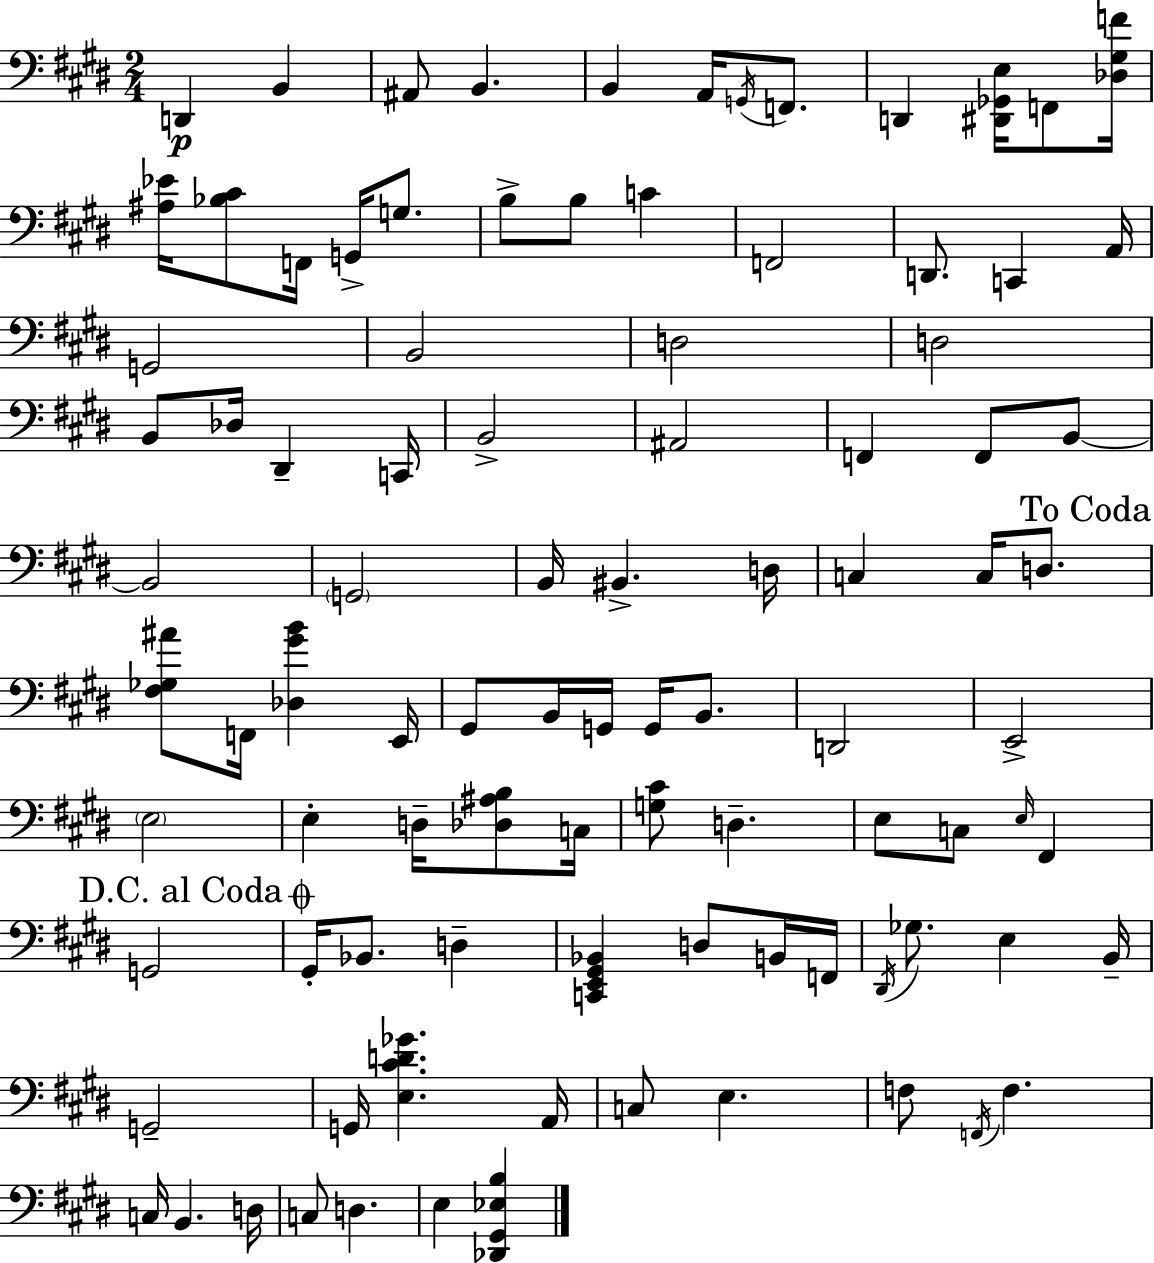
D2/q B2/q A#2/e B2/q. B2/q A2/s {G2/s} F2/e. D2/q [D#2,Gb2,E3]/s F2/e [Db3,G#3,F4]/s [A#3,Eb4]/s [Bb3,C#4]/e F2/s G2/s G3/e. B3/e B3/e C4/q F2/h D2/e. C2/q A2/s G2/h B2/h D3/h D3/h B2/e Db3/s D#2/q C2/s B2/h A#2/h F2/q F2/e B2/e B2/h G2/h B2/s B#2/q. D3/s C3/q C3/s D3/e. [F#3,Gb3,A#4]/e F2/s [Db3,G#4,B4]/q E2/s G#2/e B2/s G2/s G2/s B2/e. D2/h E2/h E3/h E3/q D3/s [Db3,A#3,B3]/e C3/s [G3,C#4]/e D3/q. E3/e C3/e {E3/s} F#2/q G2/h G#2/s Bb2/e. D3/q [C2,E2,G#2,Bb2]/q D3/e B2/s F2/s {D#2/s} Gb3/e. E3/q B2/s G2/h G2/s [E3,C#4,D4,Gb4]/q. A2/s C3/e E3/q. F3/e {F2/s} F3/q. C3/s B2/q. D3/s C3/e D3/q. E3/q [Db2,G#2,Eb3,B3]/q